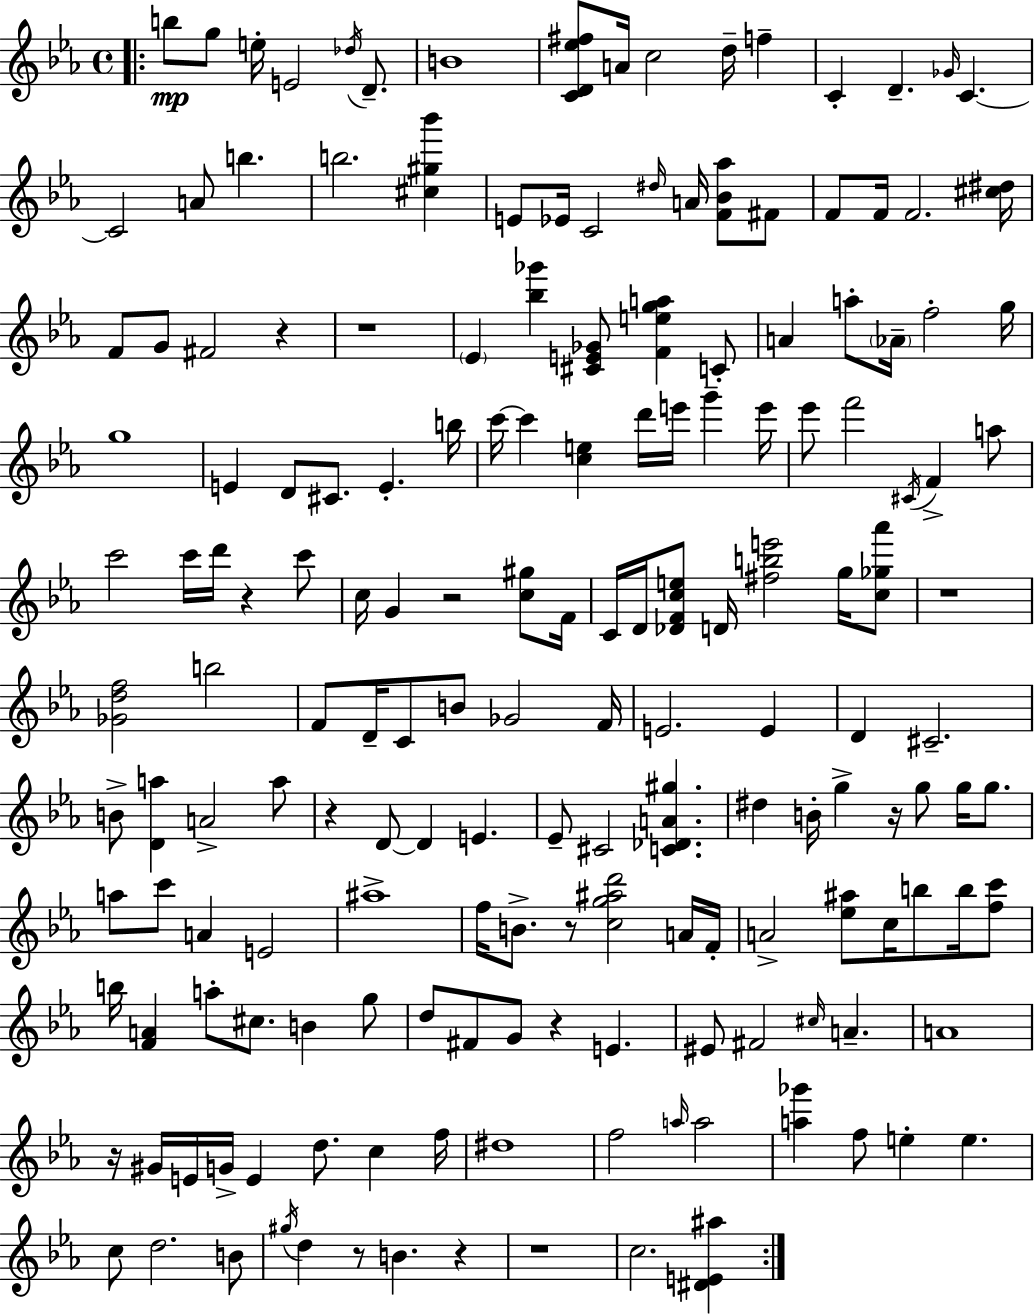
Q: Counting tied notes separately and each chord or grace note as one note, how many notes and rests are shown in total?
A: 173